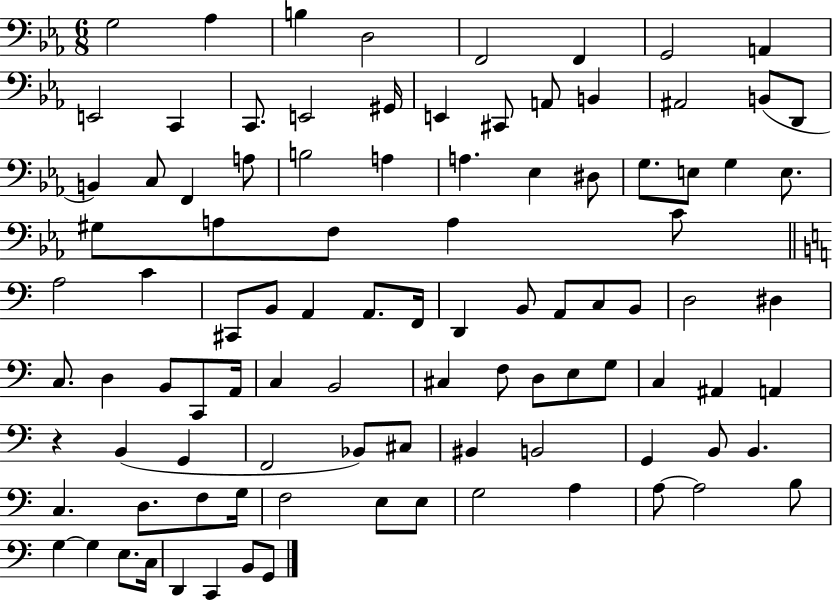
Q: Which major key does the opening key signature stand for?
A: Eb major